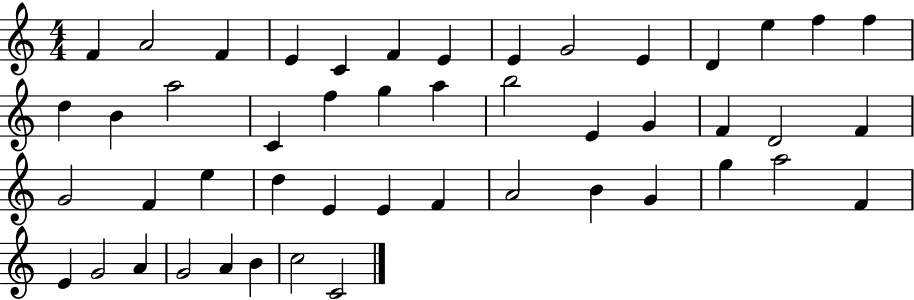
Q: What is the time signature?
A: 4/4